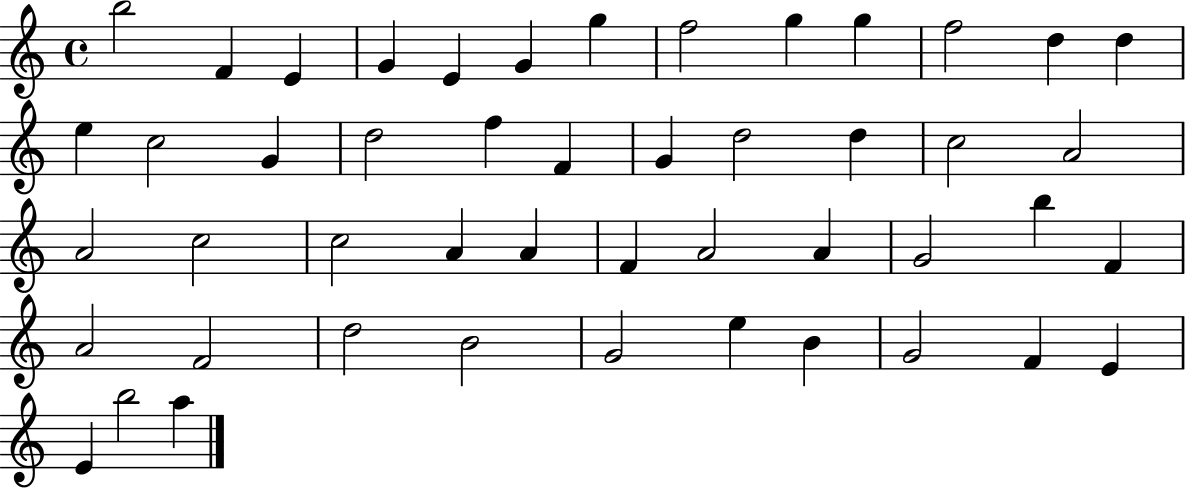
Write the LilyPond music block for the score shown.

{
  \clef treble
  \time 4/4
  \defaultTimeSignature
  \key c \major
  b''2 f'4 e'4 | g'4 e'4 g'4 g''4 | f''2 g''4 g''4 | f''2 d''4 d''4 | \break e''4 c''2 g'4 | d''2 f''4 f'4 | g'4 d''2 d''4 | c''2 a'2 | \break a'2 c''2 | c''2 a'4 a'4 | f'4 a'2 a'4 | g'2 b''4 f'4 | \break a'2 f'2 | d''2 b'2 | g'2 e''4 b'4 | g'2 f'4 e'4 | \break e'4 b''2 a''4 | \bar "|."
}